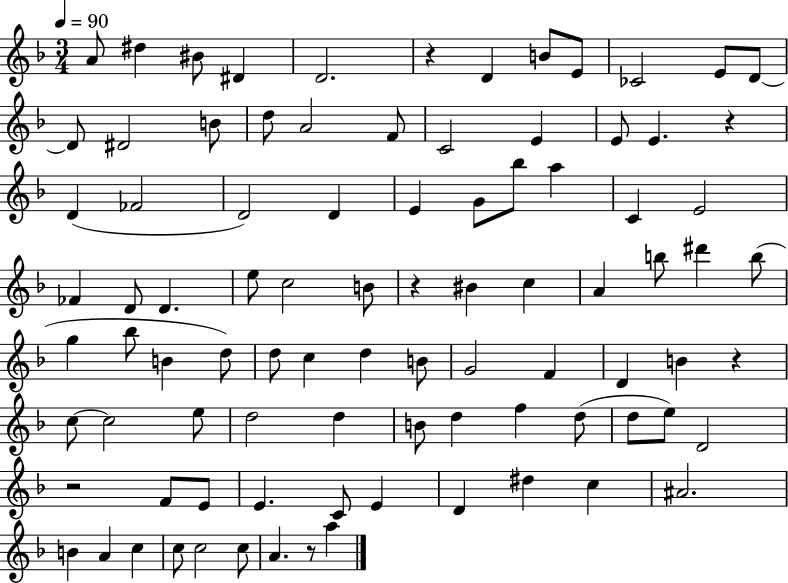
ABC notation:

X:1
T:
M:3/4
L:1/8
Q:1/4=90
K:F
A ^d2 ^B ^D2 | D6 | z2 D2 =B E | _C4 E D- |
D ^D4 =B | d A4 F | C4 E2 | E E3 z2 |
(D2 _F4 | D4) D2 | E2 G b a2 | C2 E4 |
_F2 D D3 | e c4 =B | z2 ^B2 c2 | A2 =b ^d'2 (=b |
g2 b =B2 d) | d c2 d2 =B | G4 F2 | D2 =B2 z2 |
c- c4 e | d4 d2 | =B d2 f2 (d | d e) D4 |
z4 F E | E3 C E2 | D2 ^d2 c2 | ^A6 |
=B2 A2 c2 | c c4 c | A3 z a2 |]